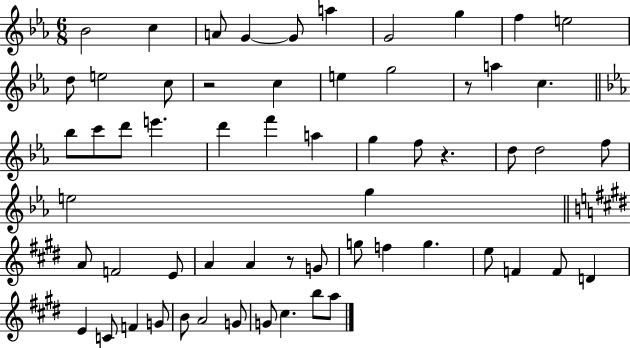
Bb4/h C5/q A4/e G4/q G4/e A5/q G4/h G5/q F5/q E5/h D5/e E5/h C5/e R/h C5/q E5/q G5/h R/e A5/q C5/q. Bb5/e C6/e D6/e E6/q. D6/q F6/q A5/q G5/q F5/e R/q. D5/e D5/h F5/e E5/h G5/q A4/e F4/h E4/e A4/q A4/q R/e G4/e G5/e F5/q G5/q. E5/e F4/q F4/e D4/q E4/q C4/e F4/q G4/e B4/e A4/h G4/e G4/e C#5/q. B5/e A5/e